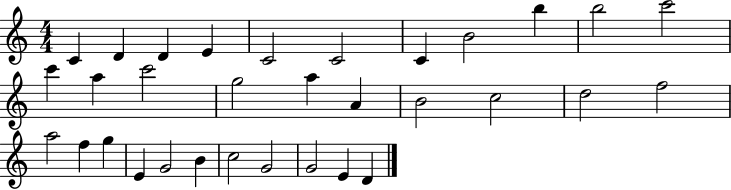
X:1
T:
M:4/4
L:1/8
K:C
C2 D2 D2 E2 | C4 C4 | C2 B4 b2 | b4 c'4 |
c'2 a2 c'4 | g4 a2 A2 | B4 c4 | d4 f4 |
a4 f2 g2 | E2 G4 B2 | c4 G4 | G4 E2 D2 |]